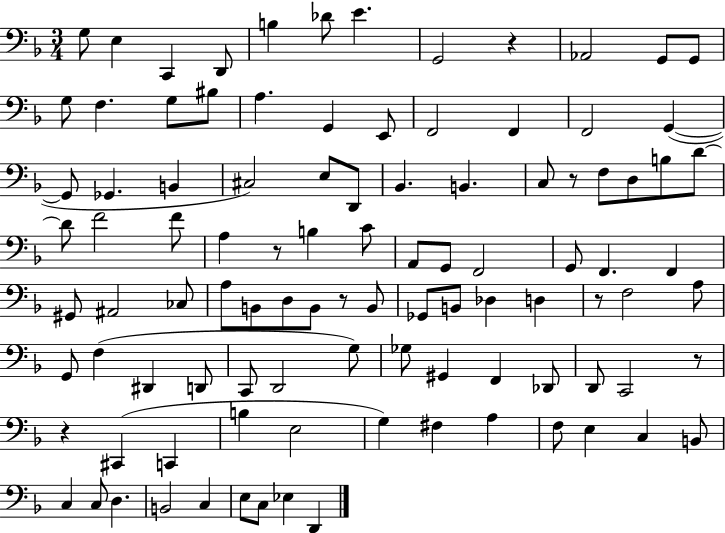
G3/e E3/q C2/q D2/e B3/q Db4/e E4/q. G2/h R/q Ab2/h G2/e G2/e G3/e F3/q. G3/e B#3/e A3/q. G2/q E2/e F2/h F2/q F2/h G2/q G2/e Gb2/q. B2/q C#3/h E3/e D2/e Bb2/q. B2/q. C3/e R/e F3/e D3/e B3/e D4/e D4/e F4/h F4/e A3/q R/e B3/q C4/e A2/e G2/e F2/h G2/e F2/q. F2/q G#2/e A#2/h Cb3/e A3/e B2/e D3/e B2/e R/e B2/e Gb2/e B2/e Db3/q D3/q R/e F3/h A3/e G2/e F3/q D#2/q D2/e C2/e D2/h G3/e Gb3/e G#2/q F2/q Db2/e D2/e C2/h R/e R/q C#2/q C2/q B3/q E3/h G3/q F#3/q A3/q F3/e E3/q C3/q B2/e C3/q C3/e D3/q. B2/h C3/q E3/e C3/e Eb3/q D2/q